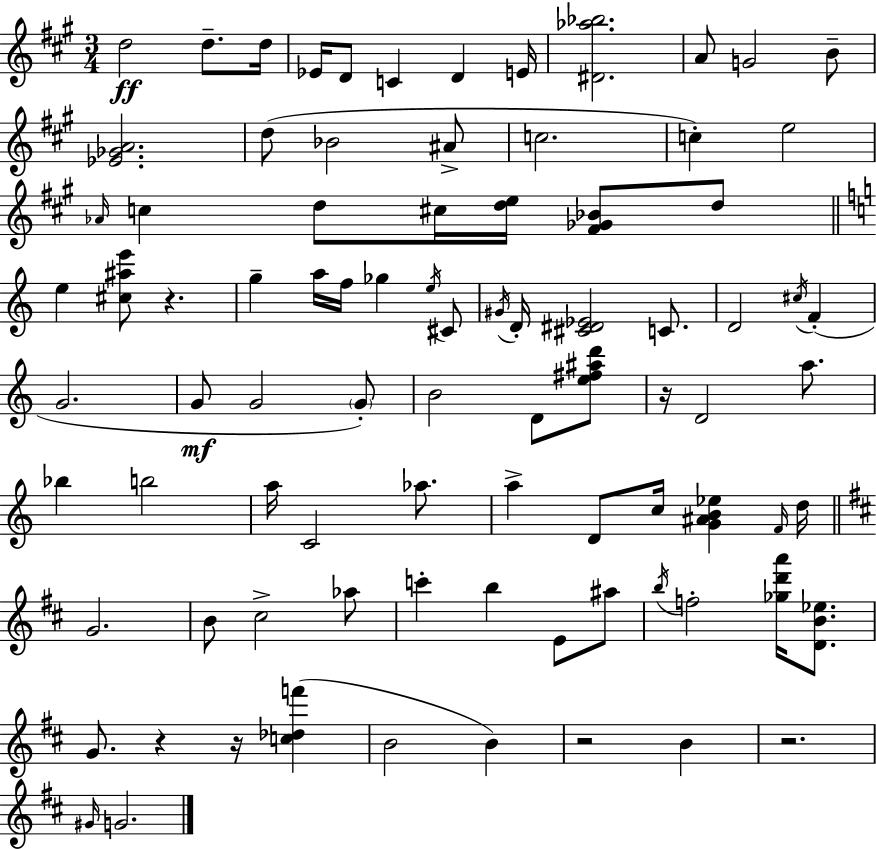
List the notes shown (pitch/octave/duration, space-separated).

D5/h D5/e. D5/s Eb4/s D4/e C4/q D4/q E4/s [D#4,Ab5,Bb5]/h. A4/e G4/h B4/e [Eb4,Gb4,A4]/h. D5/e Bb4/h A#4/e C5/h. C5/q E5/h {Ab4/s} C5/q D5/e C#5/s [D5,E5]/s [F#4,Gb4,Bb4]/e D5/e E5/q [C#5,A#5,E6]/e R/q. G5/q A5/s F5/s Gb5/q {E5/s} C#4/e {G#4/s} D4/s [C#4,D#4,Eb4]/h C4/e. D4/h {C#5/s} F4/q G4/h. G4/e G4/h G4/e B4/h D4/e [E5,F#5,A#5,D6]/e R/s D4/h A5/e. Bb5/q B5/h A5/s C4/h Ab5/e. A5/q D4/e C5/s [G4,A#4,B4,Eb5]/q {F4/s} D5/s G4/h. B4/e C#5/h Ab5/e C6/q B5/q E4/e A#5/e {B5/s} F5/h [Gb5,D6,A6]/s [D4,B4,Eb5]/e. G4/e. R/q R/s [C5,Db5,F6]/q B4/h B4/q R/h B4/q R/h. {G#4/s} G4/h.